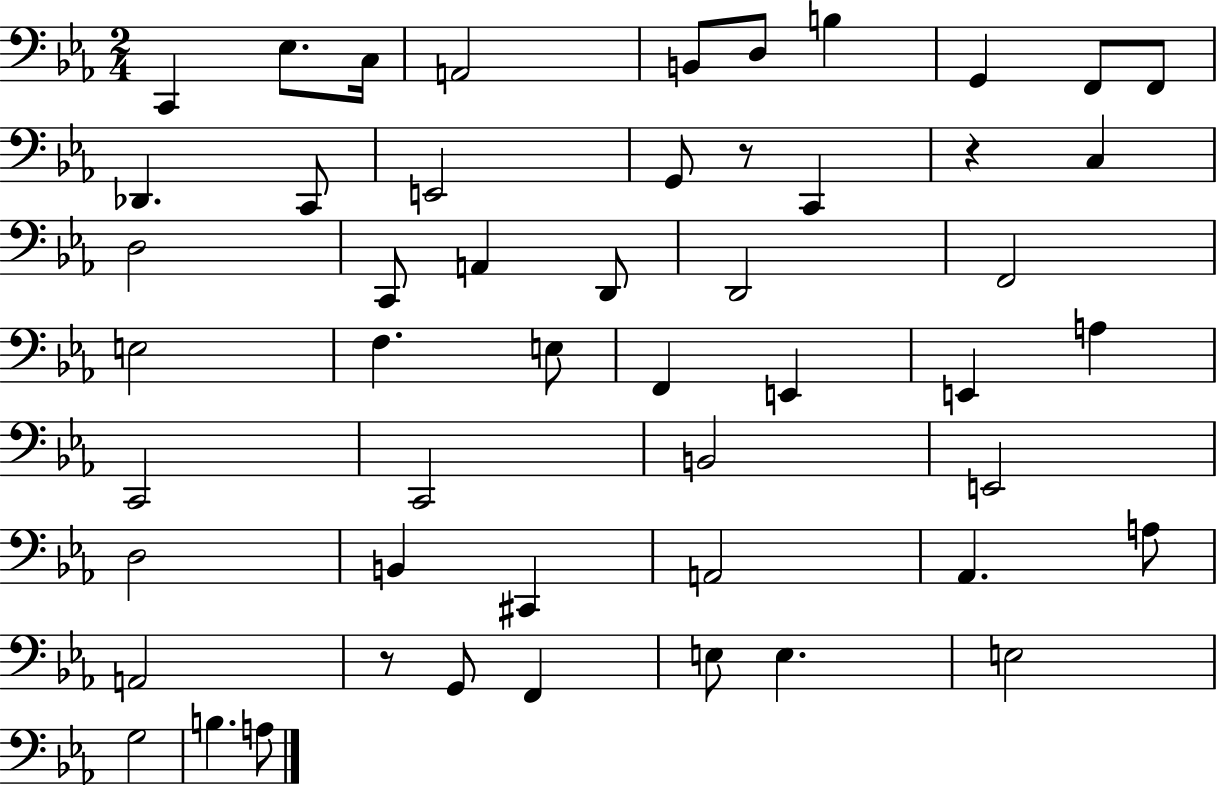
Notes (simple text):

C2/q Eb3/e. C3/s A2/h B2/e D3/e B3/q G2/q F2/e F2/e Db2/q. C2/e E2/h G2/e R/e C2/q R/q C3/q D3/h C2/e A2/q D2/e D2/h F2/h E3/h F3/q. E3/e F2/q E2/q E2/q A3/q C2/h C2/h B2/h E2/h D3/h B2/q C#2/q A2/h Ab2/q. A3/e A2/h R/e G2/e F2/q E3/e E3/q. E3/h G3/h B3/q. A3/e